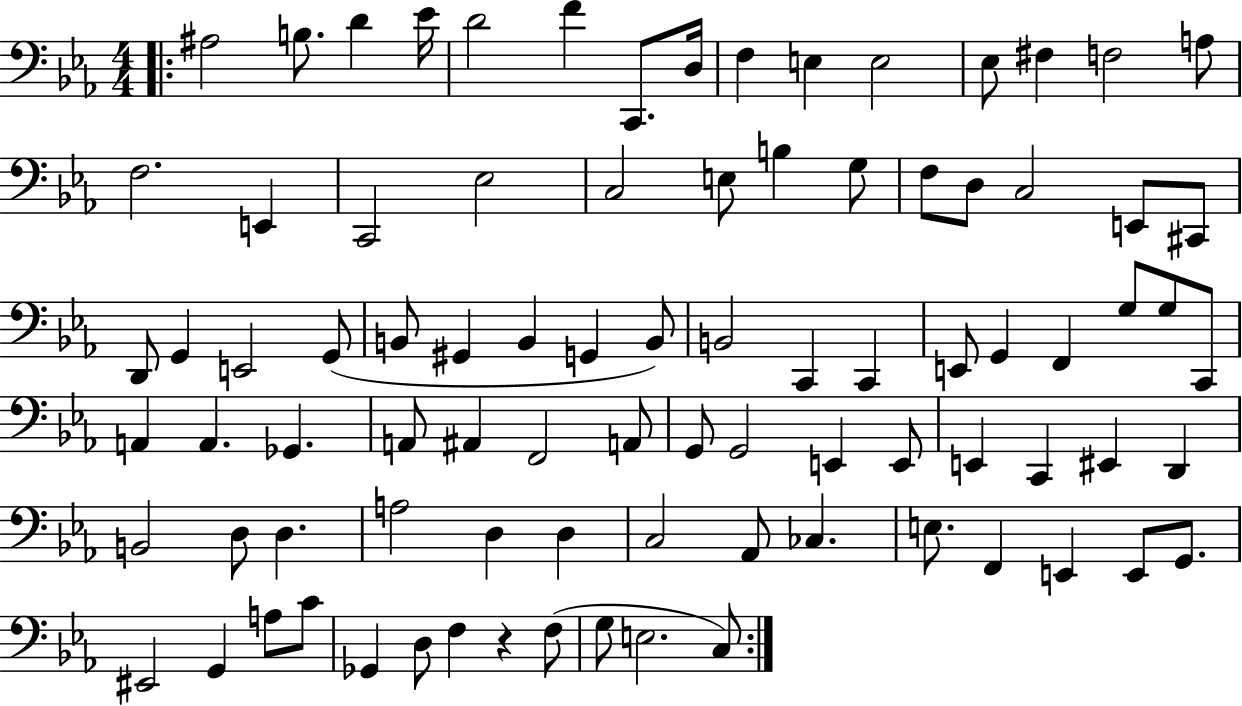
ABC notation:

X:1
T:
M:4/4
L:1/8
K:Eb clef=bass
|: ^A,4 =B,3/2 D2 E/2 | D4 F2 C,,3/2 D,/2 | F,2 =E,2 =E,4 | E, ^F,2 =F,4 =A, |
F,6 =E,,2 | C,,4 E,4 | C,4 =E, =B,2 G, | F, D, C,4 =E,, ^C,, |
D,, G,,2 =E,,4 (G,, | =B,, ^G,,2 =B,,2 =G,,2 =B,,) | =B,,4 C,,2 C,,2 | =E,, G,,2 F,,2 G, G, C,, |
=A,,2 =A,,3 _G,,3 | =A,, ^A,,2 F,,4 =A,, | G,, G,,4 =E,,2 =E,, | =E,,2 C,,2 ^E,,2 D,,2 |
=B,,4 D, D,3 | =A,4 D,2 D,2 | C,4 A,, _C,3 | =E,3/2 F,,2 =E,,2 =E,, G,,3/2 |
^E,,4 G,,2 =A, C | _G,,2 D, F,2 z2 (F, | G, =E,6 C,) :|